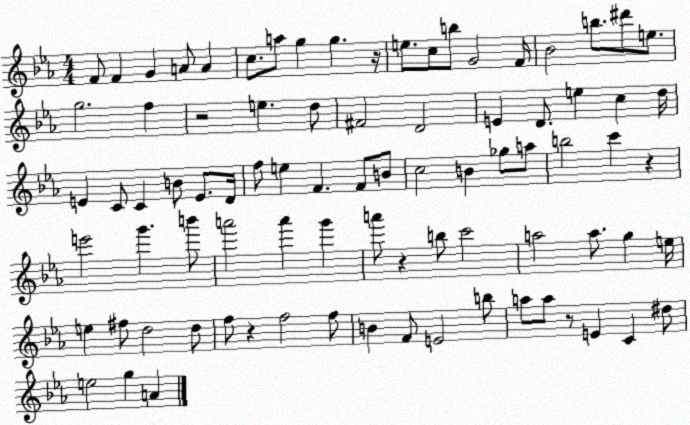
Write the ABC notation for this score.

X:1
T:
M:4/4
L:1/8
K:Eb
F F2 G2 =A =A2 | c3/2 =a g2 g3 z/2 | =e3/2 c =b G4 F/2 | B4 =b3/2 ^d' =e3/2 |
g6 f2 | z4 =e3 d | ^F4 D4 | =E2 D3/2 =e2 c2 d/2 |
=E2 C C2 =B =E3/2 D/2 | f =e2 F3 F =B | c4 =B2 _g =a | =b4 c'2 z2 |
=e'4 g'3 =b' | =a'4 =a'2 g'2 | =a' z2 =b c'4 | =a4 =a3/2 g2 =e/2 |
=e2 ^f d4 d | f z2 f4 f | =B2 F =E4 =b | =a =a z =E2 C2 ^d |
=e4 g2 =A2 |]